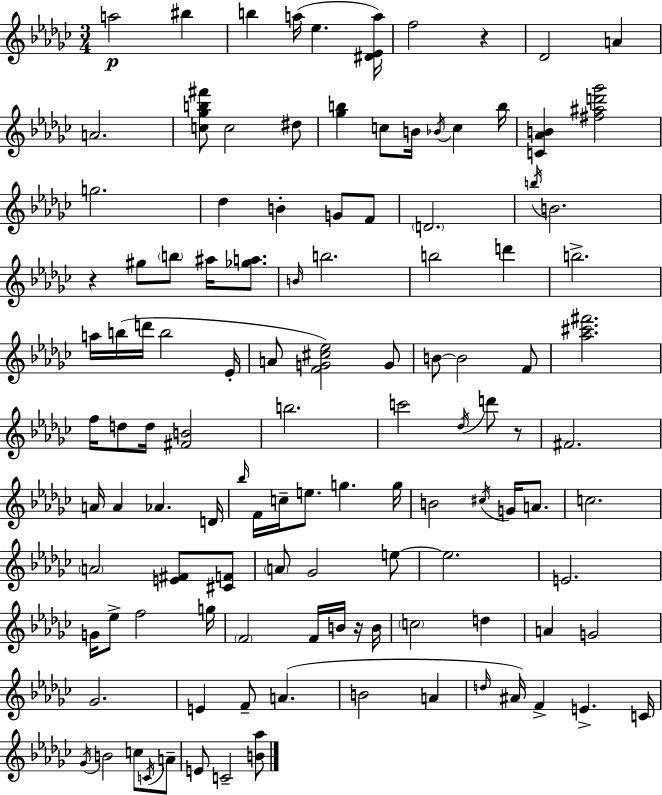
A5/h B#5/q B5/q A5/s Eb5/q. [D#4,Eb4,A5]/s F5/h R/q Db4/h A4/q A4/h. [C5,Gb5,B5,F#6]/e C5/h D#5/e [Gb5,B5]/q C5/e B4/s {Bb4/s} C5/q B5/s [C4,Ab4,B4]/q [F#5,A#5,D6,Gb6]/h G5/h. Db5/q B4/q G4/e F4/e D4/h. {B5/s} B4/h. R/q G#5/e B5/e A#5/s [Gb5,A5]/e. {B4/s} B5/h. B5/h D6/q B5/h. A5/s B5/s D6/s B5/h Eb4/s A4/e [F4,G4,C#5,Eb5]/h G4/e B4/e B4/h F4/e [Ab5,C#6,F#6]/h. F5/s D5/e D5/s [F#4,B4]/h B5/h. C6/h {Db5/s} D6/e R/e F#4/h. A4/s A4/q Ab4/q. D4/s {Bb5/s} F4/s C5/s E5/e. G5/q. G5/s B4/h {C#5/s} G4/s A4/e. C5/h. A4/h [E4,F#4]/e [C#4,F4]/e A4/e Gb4/h E5/e E5/h. E4/h. G4/s Eb5/e F5/h G5/s F4/h F4/s B4/s R/s B4/s C5/h D5/q A4/q G4/h Gb4/h. E4/q F4/e A4/q. B4/h A4/q {D5/s} A#4/s F4/q E4/q. C4/s {Gb4/s} B4/h C5/e {C4/s} A4/e E4/e C4/h [B4,Ab5]/e